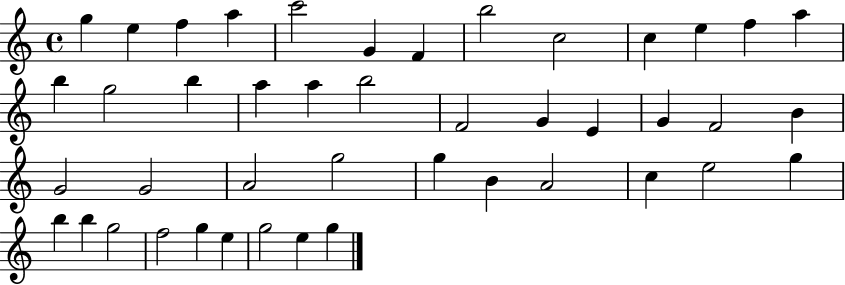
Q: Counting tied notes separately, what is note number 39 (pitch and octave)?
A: F5